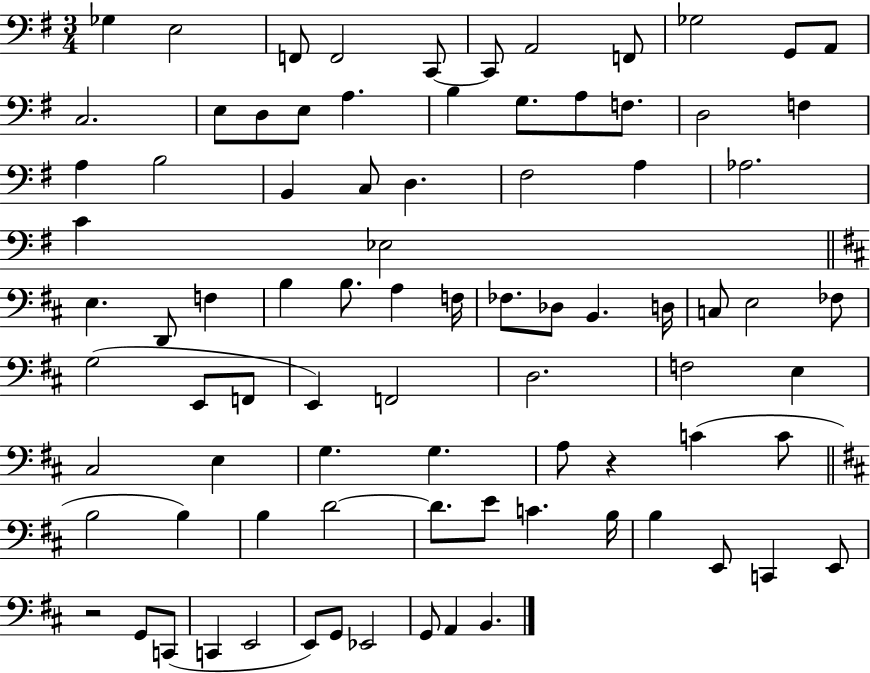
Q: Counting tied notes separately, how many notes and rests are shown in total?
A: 85